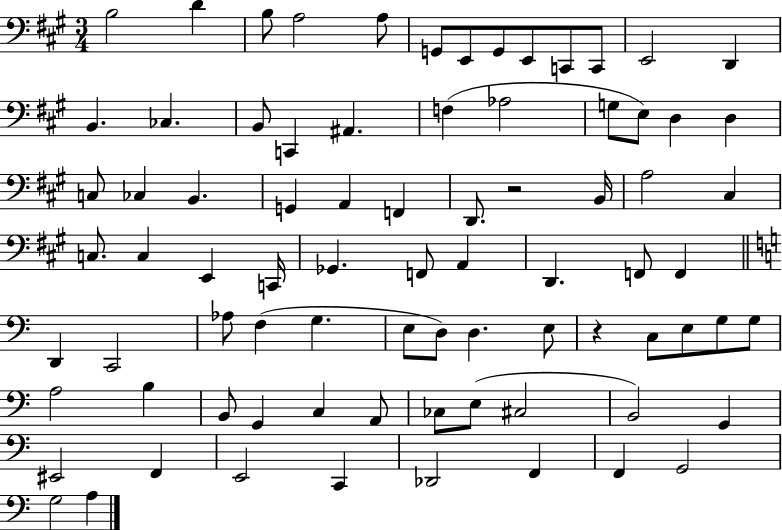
{
  \clef bass
  \numericTimeSignature
  \time 3/4
  \key a \major
  b2 d'4 | b8 a2 a8 | g,8 e,8 g,8 e,8 c,8 c,8 | e,2 d,4 | \break b,4. ces4. | b,8 c,4 ais,4. | f4( aes2 | g8 e8) d4 d4 | \break c8 ces4 b,4. | g,4 a,4 f,4 | d,8. r2 b,16 | a2 cis4 | \break c8. c4 e,4 c,16 | ges,4. f,8 a,4 | d,4. f,8 f,4 | \bar "||" \break \key c \major d,4 c,2 | aes8 f4( g4. | e8 d8) d4. e8 | r4 c8 e8 g8 g8 | \break a2 b4 | b,8 g,4 c4 a,8 | ces8 e8( cis2 | b,2) g,4 | \break eis,2 f,4 | e,2 c,4 | des,2 f,4 | f,4 g,2 | \break g2 a4 | \bar "|."
}